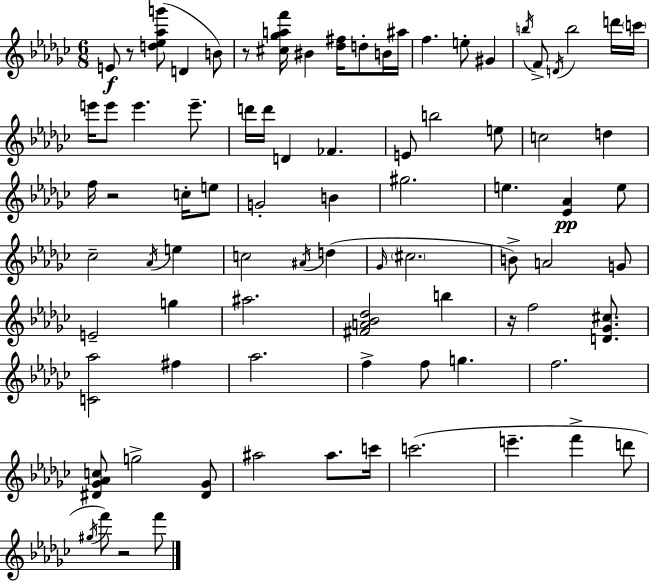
E4/e R/e [D5,Eb5,Ab5,G6]/e D4/q B4/e R/e [C#5,Gb5,A5,F6]/s B#4/q [Db5,F#5]/s D5/e B4/s A#5/s F5/q. E5/e G#4/q {B5/s} F4/e {D4/s} B5/h D6/s C6/s E6/s E6/e E6/q. E6/e. D6/s D6/s D4/q Fb4/q. E4/e B5/h E5/e C5/h D5/q F5/s R/h C5/s E5/e G4/h B4/q G#5/h. E5/q. [Eb4,Ab4]/q E5/e Cb5/h {Ab4/s} E5/q C5/h {A#4/s} D5/q {Gb4/s} C#5/h. B4/e A4/h G4/e E4/h G5/q A#5/h. [F#4,A4,Bb4,Db5]/h B5/q R/s F5/h [D4,Gb4,C#5]/e. [C4,Ab5]/h F#5/q Ab5/h. F5/q F5/e G5/q. F5/h. [D#4,Gb4,Ab4,C5]/e G5/h [D#4,Gb4]/e A#5/h A#5/e. C6/s C6/h. E6/q. F6/q D6/e {G#5/s} F6/e R/h F6/e